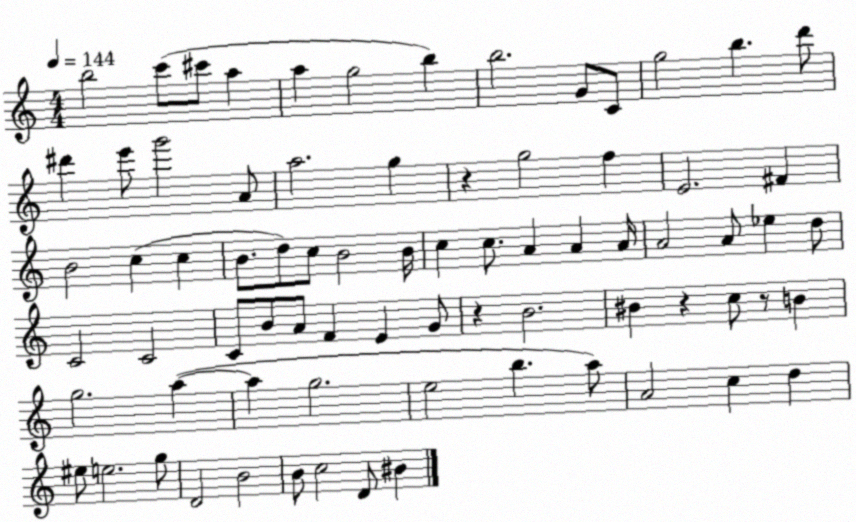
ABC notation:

X:1
T:
M:4/4
L:1/8
Q:1/4=144
K:C
b4 (c' ^c' a2 | a2 g4 b2) | b6 G C | g4 b3 d' |
^d'2 e' g'4 A | a6 g2 | z2 g4 f2 | E6 ^F2 |
B4 (c2 c2 | B3/2 d) c B4 B/2 | c2 c3/2 A2 A2 A/2 | A4 A _e2 d |
C4 C4 | C B A F2 E2 G | z2 B6 | ^B2 z2 c z =B2 |
g6 (a2- | a2 g6 | e4 b3 a) | A4 c2 d2 |
^e =e6 g | D4 B4 | B c4 D ^B2 |]